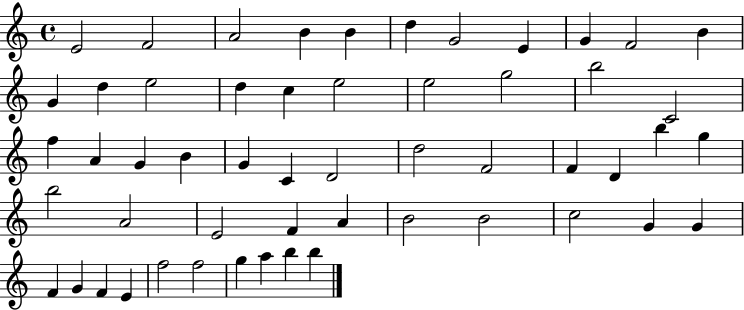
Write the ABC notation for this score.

X:1
T:
M:C
L:1/8
K:C
E4 F4 | A4 B2 B2 | d2 G4 E2 | G2 F4 B2 |
G2 d2 e4 | d2 c2 e4 | e4 g4 | b4 C4 |
f2 A2 G2 B2 | G2 C2 D4 | d4 F4 | F2 D2 b2 g2 |
b4 A4 | E4 F2 A2 | B4 B4 | c4 G2 G2 |
F2 G2 F2 E2 | f4 f4 | g2 a2 b2 b2 |]